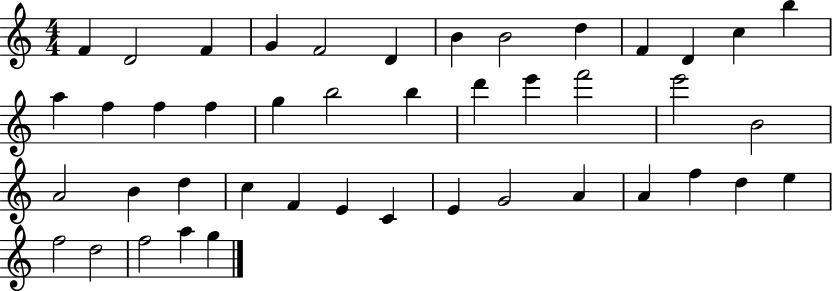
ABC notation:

X:1
T:
M:4/4
L:1/8
K:C
F2 D4 F2 | G2 F4 D2 | B2 B4 d2 | F2 D2 c2 b2 |
a2 f2 f2 f2 | g2 b4 b2 | d'2 e'2 f'4 | e'4 B4 |
A4 B2 d2 | c2 F2 E2 C2 | E2 G4 A2 | A2 f2 d2 e2 |
f4 d4 | f4 a2 g2 |]